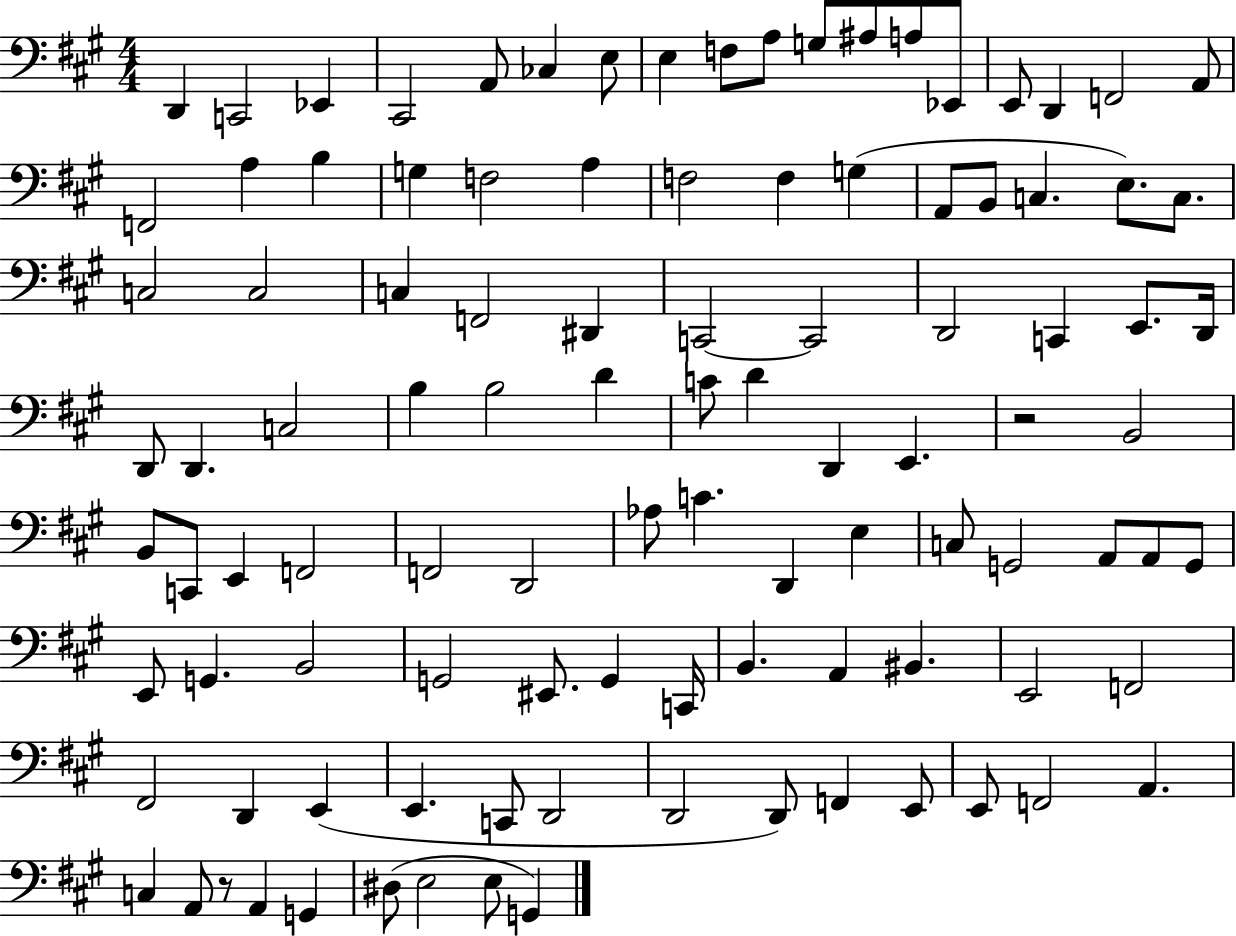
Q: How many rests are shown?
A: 2